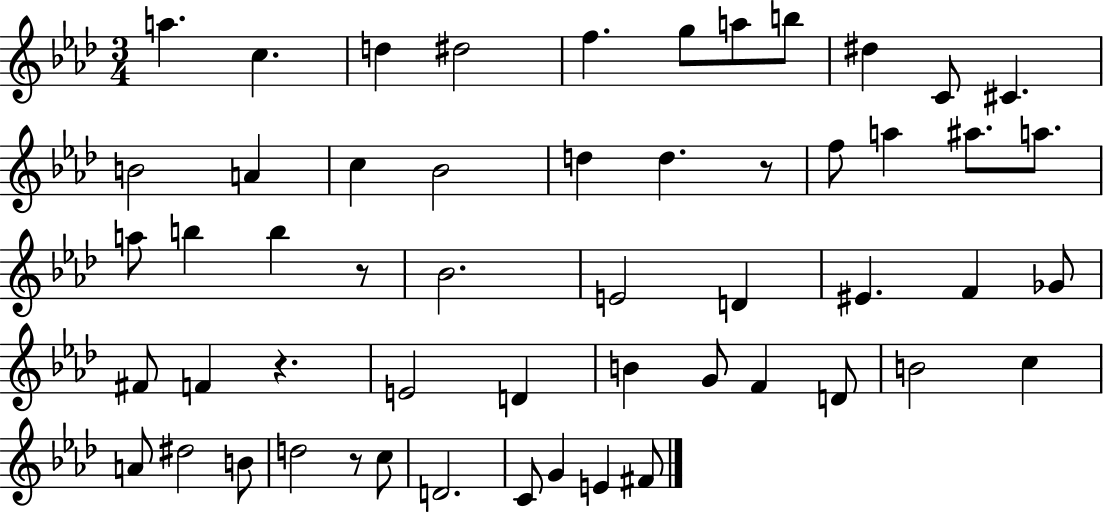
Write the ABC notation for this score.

X:1
T:
M:3/4
L:1/8
K:Ab
=a3 c3 | =d2 ^d4 | f3 g =a =b | ^d2 C ^C3 |
=B4 =A2 | c2 B4 | =d2 =d3 z | f =a2 ^a3/2 =a3/2 |
=a =b2 =b2 z | B6 | =E4 =D2 | ^E3 F2 _G |
^F =F2 z3 | =E4 =D2 | =B2 G F2 =D | =B4 c2 |
=A ^d4 =B | =d4 z c | =D6 | C G2 =E2 ^F |]